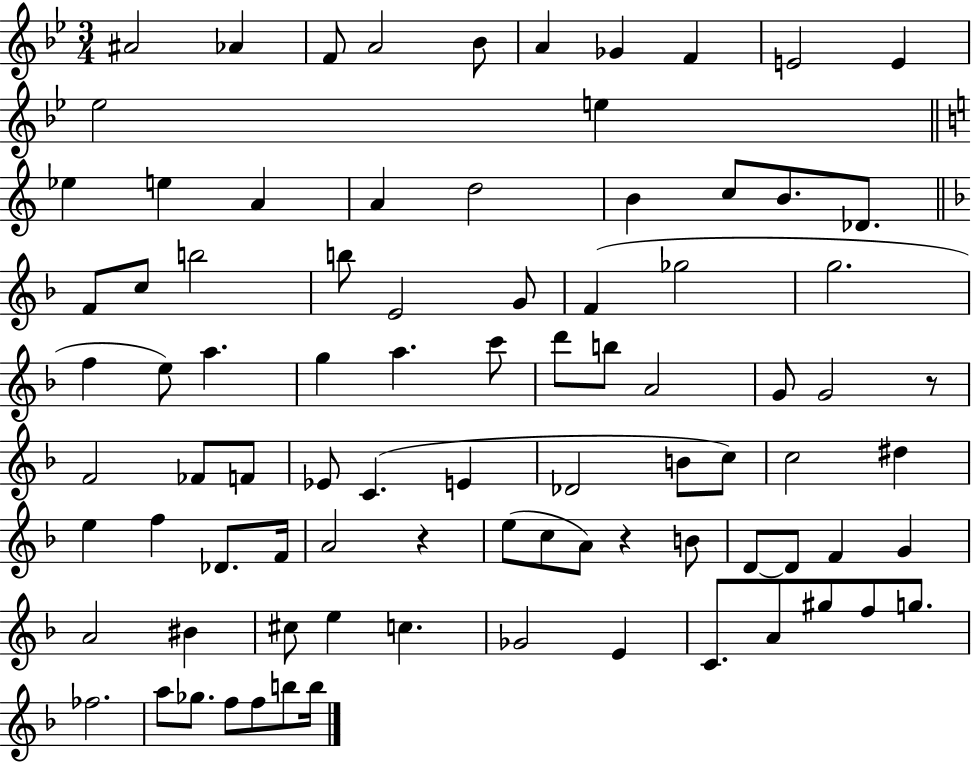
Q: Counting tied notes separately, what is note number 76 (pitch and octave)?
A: F5